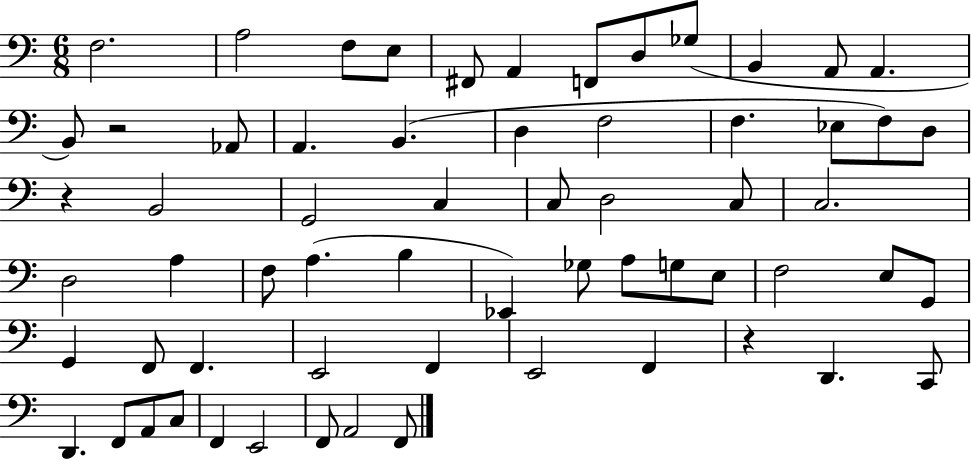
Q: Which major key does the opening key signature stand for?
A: C major